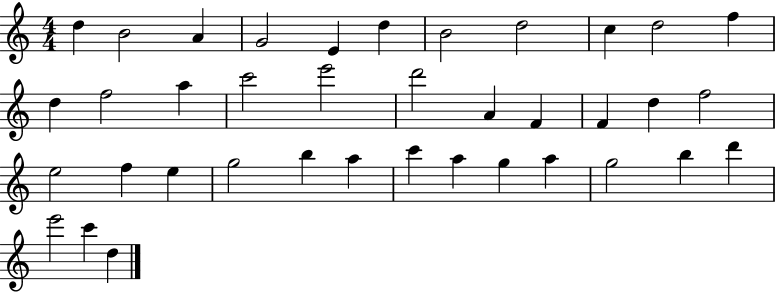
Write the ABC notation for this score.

X:1
T:
M:4/4
L:1/8
K:C
d2 B4 A2 | G4 E2 d2 | B4 d4 | c2 d4 f2 |
d2 f4 a2 | c'4 e'4 | d'4 A2 F2 | F2 d2 f4 |
e4 f2 e2 | g4 b2 a2 | c'2 a2 g2 a2 | g4 b2 d'2 |
e'4 c'2 d2 |]